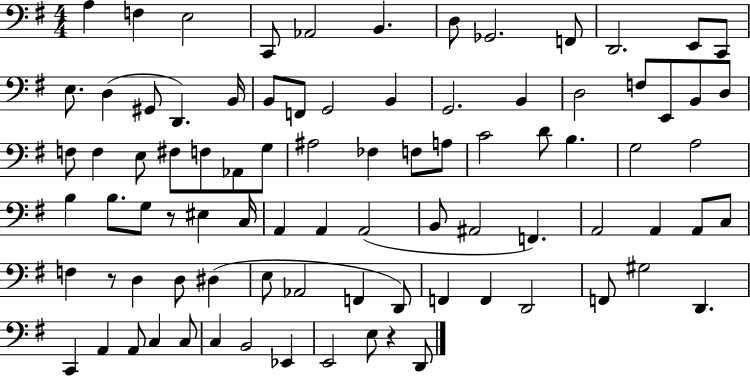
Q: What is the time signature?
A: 4/4